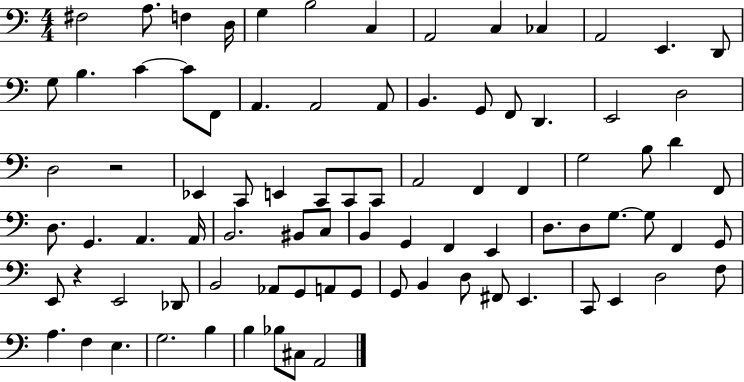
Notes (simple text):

F#3/h A3/e. F3/q D3/s G3/q B3/h C3/q A2/h C3/q Cb3/q A2/h E2/q. D2/e G3/e B3/q. C4/q C4/e F2/e A2/q. A2/h A2/e B2/q. G2/e F2/e D2/q. E2/h D3/h D3/h R/h Eb2/q C2/e E2/q C2/e C2/e C2/e A2/h F2/q F2/q G3/h B3/e D4/q F2/e D3/e. G2/q. A2/q. A2/s B2/h. B#2/e C3/e B2/q G2/q F2/q E2/q D3/e. D3/e G3/e. G3/e F2/q G2/e E2/e R/q E2/h Db2/e B2/h Ab2/e G2/e A2/e G2/e G2/e B2/q D3/e F#2/e E2/q. C2/e E2/q D3/h F3/e A3/q. F3/q E3/q. G3/h. B3/q B3/q Bb3/e C#3/e A2/h